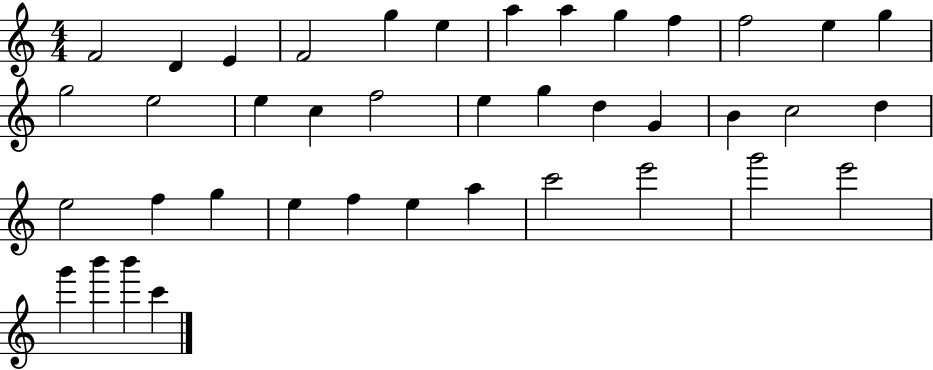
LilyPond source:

{
  \clef treble
  \numericTimeSignature
  \time 4/4
  \key c \major
  f'2 d'4 e'4 | f'2 g''4 e''4 | a''4 a''4 g''4 f''4 | f''2 e''4 g''4 | \break g''2 e''2 | e''4 c''4 f''2 | e''4 g''4 d''4 g'4 | b'4 c''2 d''4 | \break e''2 f''4 g''4 | e''4 f''4 e''4 a''4 | c'''2 e'''2 | g'''2 e'''2 | \break g'''4 b'''4 b'''4 c'''4 | \bar "|."
}